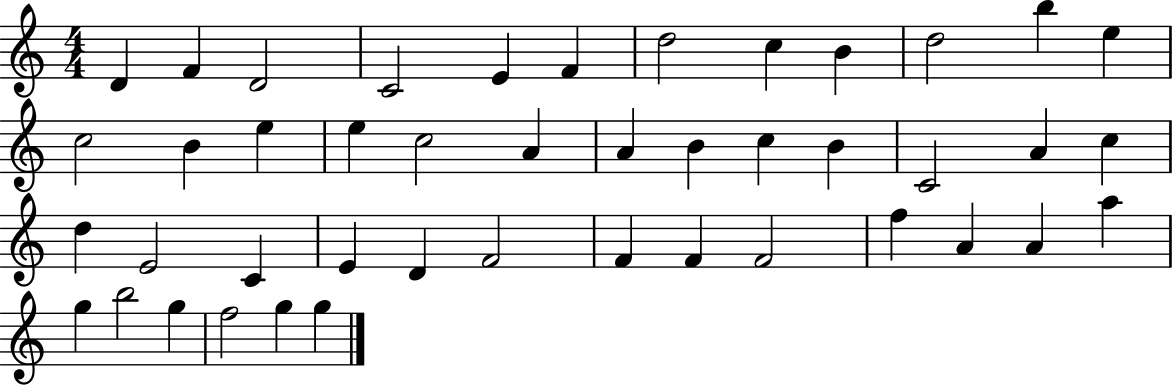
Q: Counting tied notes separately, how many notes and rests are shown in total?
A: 44